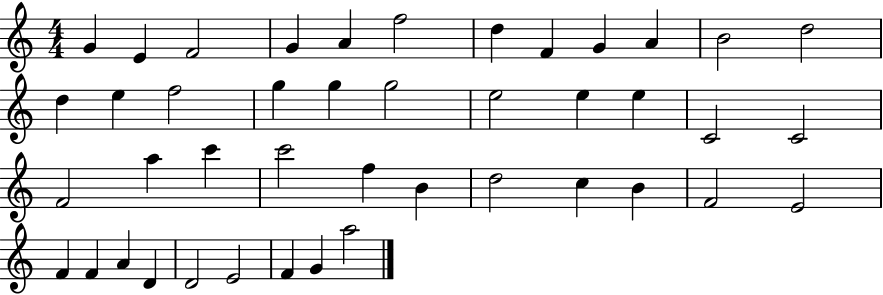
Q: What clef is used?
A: treble